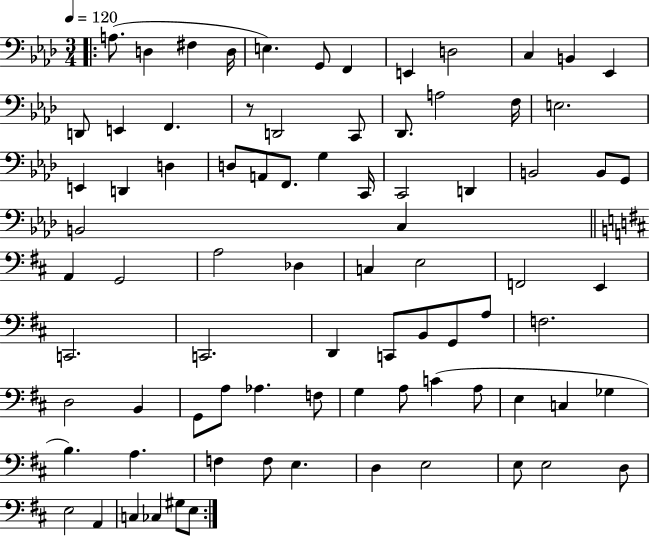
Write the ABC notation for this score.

X:1
T:
M:3/4
L:1/8
Q:1/4=120
K:Ab clef=bass
|: (=A,3/2 =D,2 ^F,2 =D,/2 | =E,3) G,, F,,2 | =E,,2 =D,4 | C,2 =B,,2 E,,2 |
=D,, =E,,2 F,,3 | z =D,,4 C,, | D,,3/2 =A,4 F,/2 | =E,6 |
=E,,2 =D,,2 =D,2 | =D, =A,, F,,3/2 G,2 C,,/2 | C,,4 =D,,2 | =B,,4 =B,, G,, |
=B,,4 C,2 ||
K:Bm clef=bass
A,,2 G,,4 | A,4 _D,2 | =C,2 E,4 | =F,,4 E,,2 |
=C,,6 | =C,,6 | D,,2 =C,, B,, G,, A, | =F,6 |
D,4 B,,2 | G,, A, _A,3 =F, | G,2 A, (=C2 A, | E,2 =C,2 _G,2 |
B,3) A,3 | =F,2 =F, E,3 | D,2 E,4 | E, E,4 D, |
E,4 A,,2 | =C,2 _C,2 ^G, E, :|